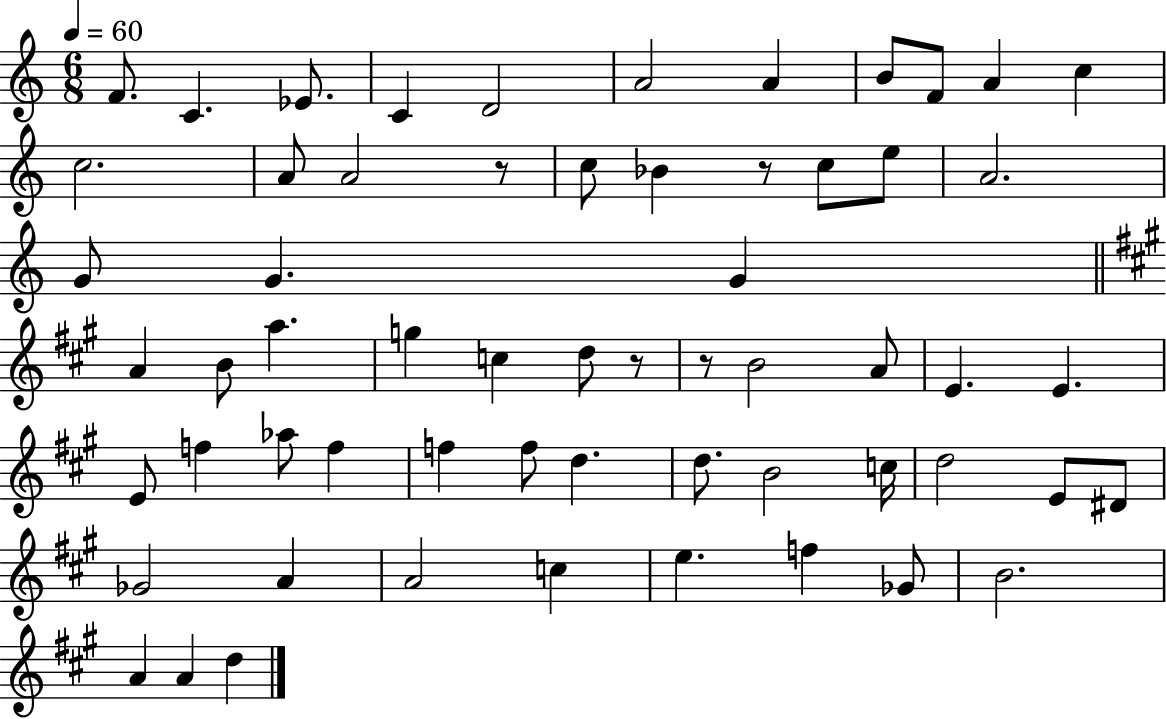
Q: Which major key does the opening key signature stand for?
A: C major